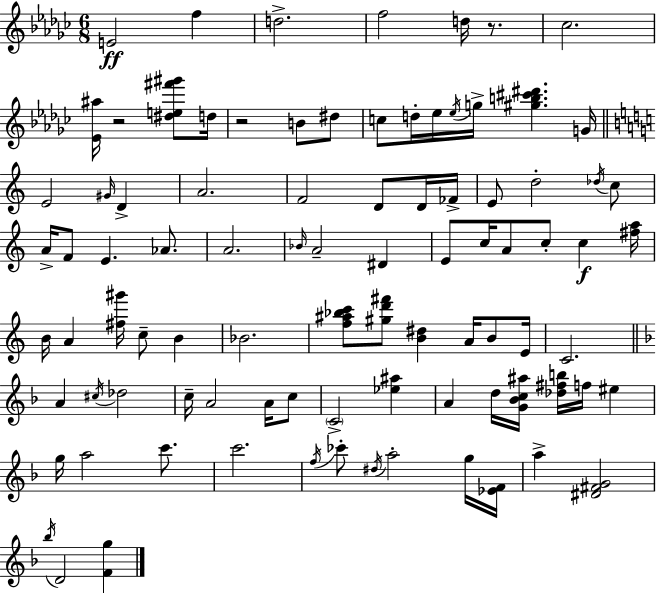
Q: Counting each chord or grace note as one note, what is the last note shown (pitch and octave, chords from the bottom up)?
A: [F4,G5]